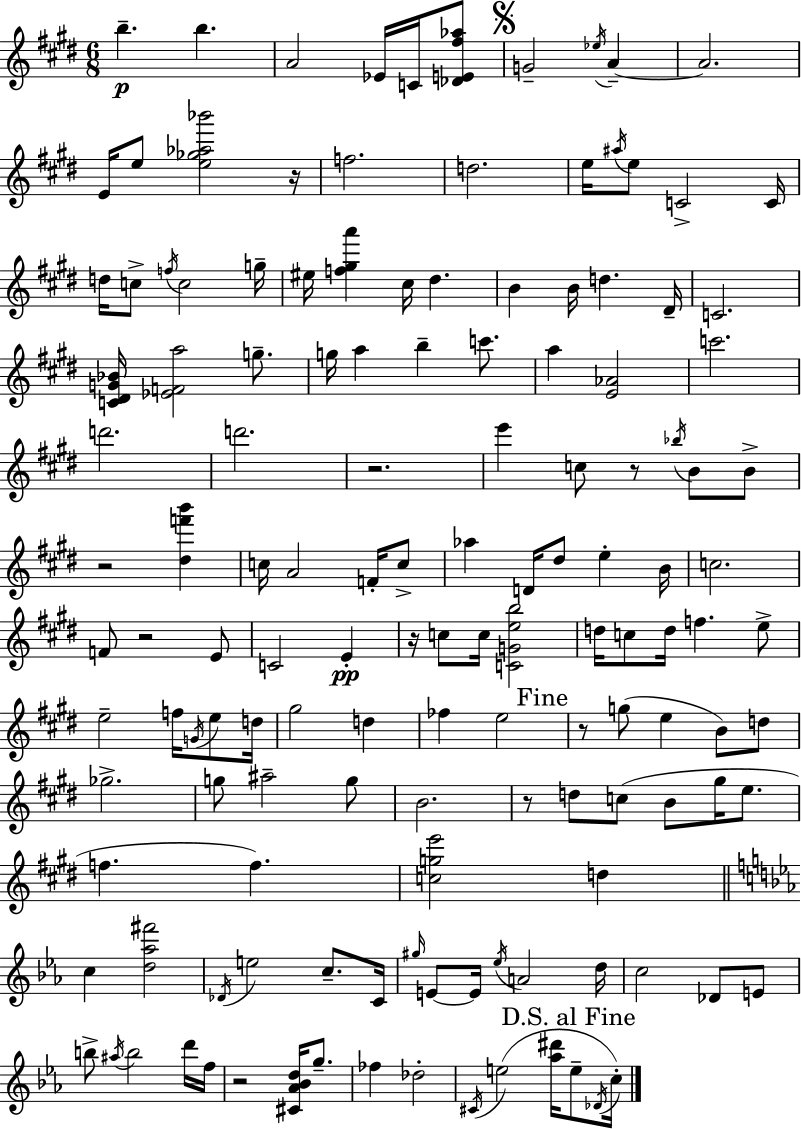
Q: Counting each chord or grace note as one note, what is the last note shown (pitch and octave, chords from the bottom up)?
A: C5